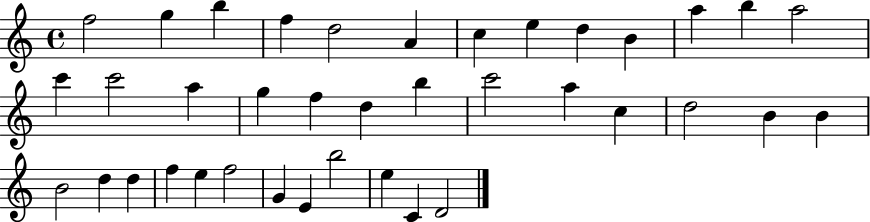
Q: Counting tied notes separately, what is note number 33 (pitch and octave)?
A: G4